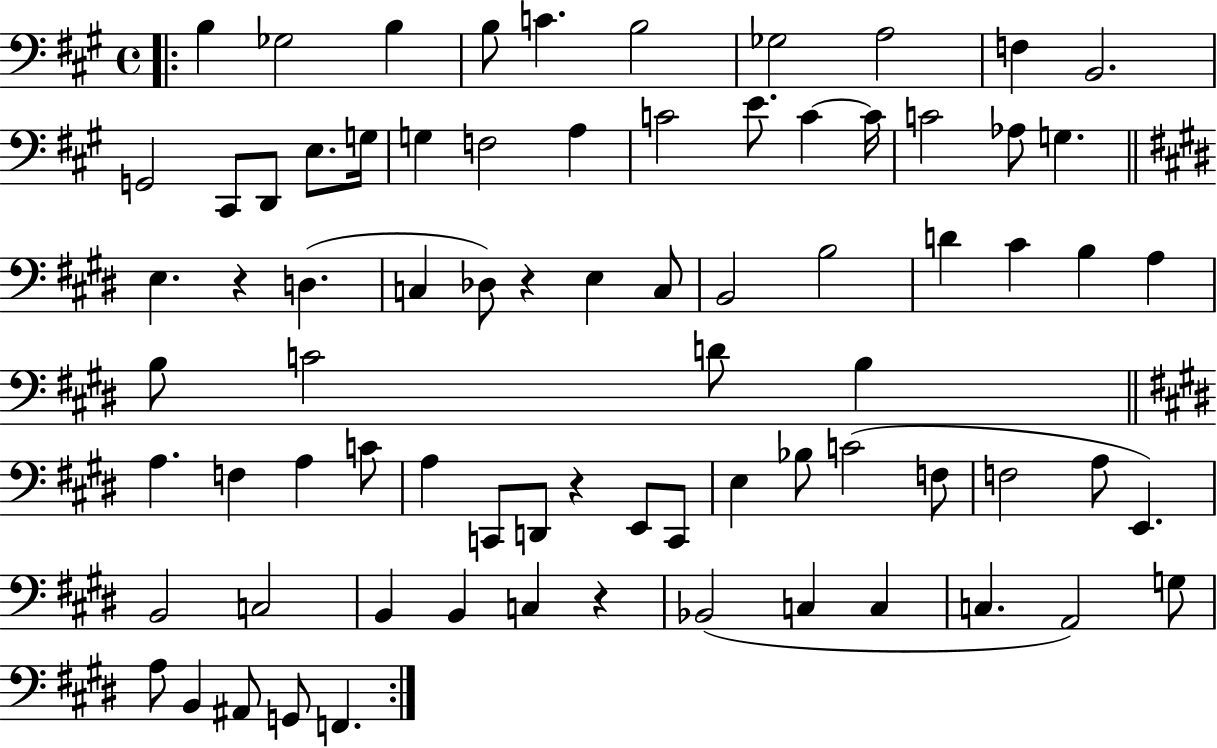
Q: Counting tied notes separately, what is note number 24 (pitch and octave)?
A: Ab3